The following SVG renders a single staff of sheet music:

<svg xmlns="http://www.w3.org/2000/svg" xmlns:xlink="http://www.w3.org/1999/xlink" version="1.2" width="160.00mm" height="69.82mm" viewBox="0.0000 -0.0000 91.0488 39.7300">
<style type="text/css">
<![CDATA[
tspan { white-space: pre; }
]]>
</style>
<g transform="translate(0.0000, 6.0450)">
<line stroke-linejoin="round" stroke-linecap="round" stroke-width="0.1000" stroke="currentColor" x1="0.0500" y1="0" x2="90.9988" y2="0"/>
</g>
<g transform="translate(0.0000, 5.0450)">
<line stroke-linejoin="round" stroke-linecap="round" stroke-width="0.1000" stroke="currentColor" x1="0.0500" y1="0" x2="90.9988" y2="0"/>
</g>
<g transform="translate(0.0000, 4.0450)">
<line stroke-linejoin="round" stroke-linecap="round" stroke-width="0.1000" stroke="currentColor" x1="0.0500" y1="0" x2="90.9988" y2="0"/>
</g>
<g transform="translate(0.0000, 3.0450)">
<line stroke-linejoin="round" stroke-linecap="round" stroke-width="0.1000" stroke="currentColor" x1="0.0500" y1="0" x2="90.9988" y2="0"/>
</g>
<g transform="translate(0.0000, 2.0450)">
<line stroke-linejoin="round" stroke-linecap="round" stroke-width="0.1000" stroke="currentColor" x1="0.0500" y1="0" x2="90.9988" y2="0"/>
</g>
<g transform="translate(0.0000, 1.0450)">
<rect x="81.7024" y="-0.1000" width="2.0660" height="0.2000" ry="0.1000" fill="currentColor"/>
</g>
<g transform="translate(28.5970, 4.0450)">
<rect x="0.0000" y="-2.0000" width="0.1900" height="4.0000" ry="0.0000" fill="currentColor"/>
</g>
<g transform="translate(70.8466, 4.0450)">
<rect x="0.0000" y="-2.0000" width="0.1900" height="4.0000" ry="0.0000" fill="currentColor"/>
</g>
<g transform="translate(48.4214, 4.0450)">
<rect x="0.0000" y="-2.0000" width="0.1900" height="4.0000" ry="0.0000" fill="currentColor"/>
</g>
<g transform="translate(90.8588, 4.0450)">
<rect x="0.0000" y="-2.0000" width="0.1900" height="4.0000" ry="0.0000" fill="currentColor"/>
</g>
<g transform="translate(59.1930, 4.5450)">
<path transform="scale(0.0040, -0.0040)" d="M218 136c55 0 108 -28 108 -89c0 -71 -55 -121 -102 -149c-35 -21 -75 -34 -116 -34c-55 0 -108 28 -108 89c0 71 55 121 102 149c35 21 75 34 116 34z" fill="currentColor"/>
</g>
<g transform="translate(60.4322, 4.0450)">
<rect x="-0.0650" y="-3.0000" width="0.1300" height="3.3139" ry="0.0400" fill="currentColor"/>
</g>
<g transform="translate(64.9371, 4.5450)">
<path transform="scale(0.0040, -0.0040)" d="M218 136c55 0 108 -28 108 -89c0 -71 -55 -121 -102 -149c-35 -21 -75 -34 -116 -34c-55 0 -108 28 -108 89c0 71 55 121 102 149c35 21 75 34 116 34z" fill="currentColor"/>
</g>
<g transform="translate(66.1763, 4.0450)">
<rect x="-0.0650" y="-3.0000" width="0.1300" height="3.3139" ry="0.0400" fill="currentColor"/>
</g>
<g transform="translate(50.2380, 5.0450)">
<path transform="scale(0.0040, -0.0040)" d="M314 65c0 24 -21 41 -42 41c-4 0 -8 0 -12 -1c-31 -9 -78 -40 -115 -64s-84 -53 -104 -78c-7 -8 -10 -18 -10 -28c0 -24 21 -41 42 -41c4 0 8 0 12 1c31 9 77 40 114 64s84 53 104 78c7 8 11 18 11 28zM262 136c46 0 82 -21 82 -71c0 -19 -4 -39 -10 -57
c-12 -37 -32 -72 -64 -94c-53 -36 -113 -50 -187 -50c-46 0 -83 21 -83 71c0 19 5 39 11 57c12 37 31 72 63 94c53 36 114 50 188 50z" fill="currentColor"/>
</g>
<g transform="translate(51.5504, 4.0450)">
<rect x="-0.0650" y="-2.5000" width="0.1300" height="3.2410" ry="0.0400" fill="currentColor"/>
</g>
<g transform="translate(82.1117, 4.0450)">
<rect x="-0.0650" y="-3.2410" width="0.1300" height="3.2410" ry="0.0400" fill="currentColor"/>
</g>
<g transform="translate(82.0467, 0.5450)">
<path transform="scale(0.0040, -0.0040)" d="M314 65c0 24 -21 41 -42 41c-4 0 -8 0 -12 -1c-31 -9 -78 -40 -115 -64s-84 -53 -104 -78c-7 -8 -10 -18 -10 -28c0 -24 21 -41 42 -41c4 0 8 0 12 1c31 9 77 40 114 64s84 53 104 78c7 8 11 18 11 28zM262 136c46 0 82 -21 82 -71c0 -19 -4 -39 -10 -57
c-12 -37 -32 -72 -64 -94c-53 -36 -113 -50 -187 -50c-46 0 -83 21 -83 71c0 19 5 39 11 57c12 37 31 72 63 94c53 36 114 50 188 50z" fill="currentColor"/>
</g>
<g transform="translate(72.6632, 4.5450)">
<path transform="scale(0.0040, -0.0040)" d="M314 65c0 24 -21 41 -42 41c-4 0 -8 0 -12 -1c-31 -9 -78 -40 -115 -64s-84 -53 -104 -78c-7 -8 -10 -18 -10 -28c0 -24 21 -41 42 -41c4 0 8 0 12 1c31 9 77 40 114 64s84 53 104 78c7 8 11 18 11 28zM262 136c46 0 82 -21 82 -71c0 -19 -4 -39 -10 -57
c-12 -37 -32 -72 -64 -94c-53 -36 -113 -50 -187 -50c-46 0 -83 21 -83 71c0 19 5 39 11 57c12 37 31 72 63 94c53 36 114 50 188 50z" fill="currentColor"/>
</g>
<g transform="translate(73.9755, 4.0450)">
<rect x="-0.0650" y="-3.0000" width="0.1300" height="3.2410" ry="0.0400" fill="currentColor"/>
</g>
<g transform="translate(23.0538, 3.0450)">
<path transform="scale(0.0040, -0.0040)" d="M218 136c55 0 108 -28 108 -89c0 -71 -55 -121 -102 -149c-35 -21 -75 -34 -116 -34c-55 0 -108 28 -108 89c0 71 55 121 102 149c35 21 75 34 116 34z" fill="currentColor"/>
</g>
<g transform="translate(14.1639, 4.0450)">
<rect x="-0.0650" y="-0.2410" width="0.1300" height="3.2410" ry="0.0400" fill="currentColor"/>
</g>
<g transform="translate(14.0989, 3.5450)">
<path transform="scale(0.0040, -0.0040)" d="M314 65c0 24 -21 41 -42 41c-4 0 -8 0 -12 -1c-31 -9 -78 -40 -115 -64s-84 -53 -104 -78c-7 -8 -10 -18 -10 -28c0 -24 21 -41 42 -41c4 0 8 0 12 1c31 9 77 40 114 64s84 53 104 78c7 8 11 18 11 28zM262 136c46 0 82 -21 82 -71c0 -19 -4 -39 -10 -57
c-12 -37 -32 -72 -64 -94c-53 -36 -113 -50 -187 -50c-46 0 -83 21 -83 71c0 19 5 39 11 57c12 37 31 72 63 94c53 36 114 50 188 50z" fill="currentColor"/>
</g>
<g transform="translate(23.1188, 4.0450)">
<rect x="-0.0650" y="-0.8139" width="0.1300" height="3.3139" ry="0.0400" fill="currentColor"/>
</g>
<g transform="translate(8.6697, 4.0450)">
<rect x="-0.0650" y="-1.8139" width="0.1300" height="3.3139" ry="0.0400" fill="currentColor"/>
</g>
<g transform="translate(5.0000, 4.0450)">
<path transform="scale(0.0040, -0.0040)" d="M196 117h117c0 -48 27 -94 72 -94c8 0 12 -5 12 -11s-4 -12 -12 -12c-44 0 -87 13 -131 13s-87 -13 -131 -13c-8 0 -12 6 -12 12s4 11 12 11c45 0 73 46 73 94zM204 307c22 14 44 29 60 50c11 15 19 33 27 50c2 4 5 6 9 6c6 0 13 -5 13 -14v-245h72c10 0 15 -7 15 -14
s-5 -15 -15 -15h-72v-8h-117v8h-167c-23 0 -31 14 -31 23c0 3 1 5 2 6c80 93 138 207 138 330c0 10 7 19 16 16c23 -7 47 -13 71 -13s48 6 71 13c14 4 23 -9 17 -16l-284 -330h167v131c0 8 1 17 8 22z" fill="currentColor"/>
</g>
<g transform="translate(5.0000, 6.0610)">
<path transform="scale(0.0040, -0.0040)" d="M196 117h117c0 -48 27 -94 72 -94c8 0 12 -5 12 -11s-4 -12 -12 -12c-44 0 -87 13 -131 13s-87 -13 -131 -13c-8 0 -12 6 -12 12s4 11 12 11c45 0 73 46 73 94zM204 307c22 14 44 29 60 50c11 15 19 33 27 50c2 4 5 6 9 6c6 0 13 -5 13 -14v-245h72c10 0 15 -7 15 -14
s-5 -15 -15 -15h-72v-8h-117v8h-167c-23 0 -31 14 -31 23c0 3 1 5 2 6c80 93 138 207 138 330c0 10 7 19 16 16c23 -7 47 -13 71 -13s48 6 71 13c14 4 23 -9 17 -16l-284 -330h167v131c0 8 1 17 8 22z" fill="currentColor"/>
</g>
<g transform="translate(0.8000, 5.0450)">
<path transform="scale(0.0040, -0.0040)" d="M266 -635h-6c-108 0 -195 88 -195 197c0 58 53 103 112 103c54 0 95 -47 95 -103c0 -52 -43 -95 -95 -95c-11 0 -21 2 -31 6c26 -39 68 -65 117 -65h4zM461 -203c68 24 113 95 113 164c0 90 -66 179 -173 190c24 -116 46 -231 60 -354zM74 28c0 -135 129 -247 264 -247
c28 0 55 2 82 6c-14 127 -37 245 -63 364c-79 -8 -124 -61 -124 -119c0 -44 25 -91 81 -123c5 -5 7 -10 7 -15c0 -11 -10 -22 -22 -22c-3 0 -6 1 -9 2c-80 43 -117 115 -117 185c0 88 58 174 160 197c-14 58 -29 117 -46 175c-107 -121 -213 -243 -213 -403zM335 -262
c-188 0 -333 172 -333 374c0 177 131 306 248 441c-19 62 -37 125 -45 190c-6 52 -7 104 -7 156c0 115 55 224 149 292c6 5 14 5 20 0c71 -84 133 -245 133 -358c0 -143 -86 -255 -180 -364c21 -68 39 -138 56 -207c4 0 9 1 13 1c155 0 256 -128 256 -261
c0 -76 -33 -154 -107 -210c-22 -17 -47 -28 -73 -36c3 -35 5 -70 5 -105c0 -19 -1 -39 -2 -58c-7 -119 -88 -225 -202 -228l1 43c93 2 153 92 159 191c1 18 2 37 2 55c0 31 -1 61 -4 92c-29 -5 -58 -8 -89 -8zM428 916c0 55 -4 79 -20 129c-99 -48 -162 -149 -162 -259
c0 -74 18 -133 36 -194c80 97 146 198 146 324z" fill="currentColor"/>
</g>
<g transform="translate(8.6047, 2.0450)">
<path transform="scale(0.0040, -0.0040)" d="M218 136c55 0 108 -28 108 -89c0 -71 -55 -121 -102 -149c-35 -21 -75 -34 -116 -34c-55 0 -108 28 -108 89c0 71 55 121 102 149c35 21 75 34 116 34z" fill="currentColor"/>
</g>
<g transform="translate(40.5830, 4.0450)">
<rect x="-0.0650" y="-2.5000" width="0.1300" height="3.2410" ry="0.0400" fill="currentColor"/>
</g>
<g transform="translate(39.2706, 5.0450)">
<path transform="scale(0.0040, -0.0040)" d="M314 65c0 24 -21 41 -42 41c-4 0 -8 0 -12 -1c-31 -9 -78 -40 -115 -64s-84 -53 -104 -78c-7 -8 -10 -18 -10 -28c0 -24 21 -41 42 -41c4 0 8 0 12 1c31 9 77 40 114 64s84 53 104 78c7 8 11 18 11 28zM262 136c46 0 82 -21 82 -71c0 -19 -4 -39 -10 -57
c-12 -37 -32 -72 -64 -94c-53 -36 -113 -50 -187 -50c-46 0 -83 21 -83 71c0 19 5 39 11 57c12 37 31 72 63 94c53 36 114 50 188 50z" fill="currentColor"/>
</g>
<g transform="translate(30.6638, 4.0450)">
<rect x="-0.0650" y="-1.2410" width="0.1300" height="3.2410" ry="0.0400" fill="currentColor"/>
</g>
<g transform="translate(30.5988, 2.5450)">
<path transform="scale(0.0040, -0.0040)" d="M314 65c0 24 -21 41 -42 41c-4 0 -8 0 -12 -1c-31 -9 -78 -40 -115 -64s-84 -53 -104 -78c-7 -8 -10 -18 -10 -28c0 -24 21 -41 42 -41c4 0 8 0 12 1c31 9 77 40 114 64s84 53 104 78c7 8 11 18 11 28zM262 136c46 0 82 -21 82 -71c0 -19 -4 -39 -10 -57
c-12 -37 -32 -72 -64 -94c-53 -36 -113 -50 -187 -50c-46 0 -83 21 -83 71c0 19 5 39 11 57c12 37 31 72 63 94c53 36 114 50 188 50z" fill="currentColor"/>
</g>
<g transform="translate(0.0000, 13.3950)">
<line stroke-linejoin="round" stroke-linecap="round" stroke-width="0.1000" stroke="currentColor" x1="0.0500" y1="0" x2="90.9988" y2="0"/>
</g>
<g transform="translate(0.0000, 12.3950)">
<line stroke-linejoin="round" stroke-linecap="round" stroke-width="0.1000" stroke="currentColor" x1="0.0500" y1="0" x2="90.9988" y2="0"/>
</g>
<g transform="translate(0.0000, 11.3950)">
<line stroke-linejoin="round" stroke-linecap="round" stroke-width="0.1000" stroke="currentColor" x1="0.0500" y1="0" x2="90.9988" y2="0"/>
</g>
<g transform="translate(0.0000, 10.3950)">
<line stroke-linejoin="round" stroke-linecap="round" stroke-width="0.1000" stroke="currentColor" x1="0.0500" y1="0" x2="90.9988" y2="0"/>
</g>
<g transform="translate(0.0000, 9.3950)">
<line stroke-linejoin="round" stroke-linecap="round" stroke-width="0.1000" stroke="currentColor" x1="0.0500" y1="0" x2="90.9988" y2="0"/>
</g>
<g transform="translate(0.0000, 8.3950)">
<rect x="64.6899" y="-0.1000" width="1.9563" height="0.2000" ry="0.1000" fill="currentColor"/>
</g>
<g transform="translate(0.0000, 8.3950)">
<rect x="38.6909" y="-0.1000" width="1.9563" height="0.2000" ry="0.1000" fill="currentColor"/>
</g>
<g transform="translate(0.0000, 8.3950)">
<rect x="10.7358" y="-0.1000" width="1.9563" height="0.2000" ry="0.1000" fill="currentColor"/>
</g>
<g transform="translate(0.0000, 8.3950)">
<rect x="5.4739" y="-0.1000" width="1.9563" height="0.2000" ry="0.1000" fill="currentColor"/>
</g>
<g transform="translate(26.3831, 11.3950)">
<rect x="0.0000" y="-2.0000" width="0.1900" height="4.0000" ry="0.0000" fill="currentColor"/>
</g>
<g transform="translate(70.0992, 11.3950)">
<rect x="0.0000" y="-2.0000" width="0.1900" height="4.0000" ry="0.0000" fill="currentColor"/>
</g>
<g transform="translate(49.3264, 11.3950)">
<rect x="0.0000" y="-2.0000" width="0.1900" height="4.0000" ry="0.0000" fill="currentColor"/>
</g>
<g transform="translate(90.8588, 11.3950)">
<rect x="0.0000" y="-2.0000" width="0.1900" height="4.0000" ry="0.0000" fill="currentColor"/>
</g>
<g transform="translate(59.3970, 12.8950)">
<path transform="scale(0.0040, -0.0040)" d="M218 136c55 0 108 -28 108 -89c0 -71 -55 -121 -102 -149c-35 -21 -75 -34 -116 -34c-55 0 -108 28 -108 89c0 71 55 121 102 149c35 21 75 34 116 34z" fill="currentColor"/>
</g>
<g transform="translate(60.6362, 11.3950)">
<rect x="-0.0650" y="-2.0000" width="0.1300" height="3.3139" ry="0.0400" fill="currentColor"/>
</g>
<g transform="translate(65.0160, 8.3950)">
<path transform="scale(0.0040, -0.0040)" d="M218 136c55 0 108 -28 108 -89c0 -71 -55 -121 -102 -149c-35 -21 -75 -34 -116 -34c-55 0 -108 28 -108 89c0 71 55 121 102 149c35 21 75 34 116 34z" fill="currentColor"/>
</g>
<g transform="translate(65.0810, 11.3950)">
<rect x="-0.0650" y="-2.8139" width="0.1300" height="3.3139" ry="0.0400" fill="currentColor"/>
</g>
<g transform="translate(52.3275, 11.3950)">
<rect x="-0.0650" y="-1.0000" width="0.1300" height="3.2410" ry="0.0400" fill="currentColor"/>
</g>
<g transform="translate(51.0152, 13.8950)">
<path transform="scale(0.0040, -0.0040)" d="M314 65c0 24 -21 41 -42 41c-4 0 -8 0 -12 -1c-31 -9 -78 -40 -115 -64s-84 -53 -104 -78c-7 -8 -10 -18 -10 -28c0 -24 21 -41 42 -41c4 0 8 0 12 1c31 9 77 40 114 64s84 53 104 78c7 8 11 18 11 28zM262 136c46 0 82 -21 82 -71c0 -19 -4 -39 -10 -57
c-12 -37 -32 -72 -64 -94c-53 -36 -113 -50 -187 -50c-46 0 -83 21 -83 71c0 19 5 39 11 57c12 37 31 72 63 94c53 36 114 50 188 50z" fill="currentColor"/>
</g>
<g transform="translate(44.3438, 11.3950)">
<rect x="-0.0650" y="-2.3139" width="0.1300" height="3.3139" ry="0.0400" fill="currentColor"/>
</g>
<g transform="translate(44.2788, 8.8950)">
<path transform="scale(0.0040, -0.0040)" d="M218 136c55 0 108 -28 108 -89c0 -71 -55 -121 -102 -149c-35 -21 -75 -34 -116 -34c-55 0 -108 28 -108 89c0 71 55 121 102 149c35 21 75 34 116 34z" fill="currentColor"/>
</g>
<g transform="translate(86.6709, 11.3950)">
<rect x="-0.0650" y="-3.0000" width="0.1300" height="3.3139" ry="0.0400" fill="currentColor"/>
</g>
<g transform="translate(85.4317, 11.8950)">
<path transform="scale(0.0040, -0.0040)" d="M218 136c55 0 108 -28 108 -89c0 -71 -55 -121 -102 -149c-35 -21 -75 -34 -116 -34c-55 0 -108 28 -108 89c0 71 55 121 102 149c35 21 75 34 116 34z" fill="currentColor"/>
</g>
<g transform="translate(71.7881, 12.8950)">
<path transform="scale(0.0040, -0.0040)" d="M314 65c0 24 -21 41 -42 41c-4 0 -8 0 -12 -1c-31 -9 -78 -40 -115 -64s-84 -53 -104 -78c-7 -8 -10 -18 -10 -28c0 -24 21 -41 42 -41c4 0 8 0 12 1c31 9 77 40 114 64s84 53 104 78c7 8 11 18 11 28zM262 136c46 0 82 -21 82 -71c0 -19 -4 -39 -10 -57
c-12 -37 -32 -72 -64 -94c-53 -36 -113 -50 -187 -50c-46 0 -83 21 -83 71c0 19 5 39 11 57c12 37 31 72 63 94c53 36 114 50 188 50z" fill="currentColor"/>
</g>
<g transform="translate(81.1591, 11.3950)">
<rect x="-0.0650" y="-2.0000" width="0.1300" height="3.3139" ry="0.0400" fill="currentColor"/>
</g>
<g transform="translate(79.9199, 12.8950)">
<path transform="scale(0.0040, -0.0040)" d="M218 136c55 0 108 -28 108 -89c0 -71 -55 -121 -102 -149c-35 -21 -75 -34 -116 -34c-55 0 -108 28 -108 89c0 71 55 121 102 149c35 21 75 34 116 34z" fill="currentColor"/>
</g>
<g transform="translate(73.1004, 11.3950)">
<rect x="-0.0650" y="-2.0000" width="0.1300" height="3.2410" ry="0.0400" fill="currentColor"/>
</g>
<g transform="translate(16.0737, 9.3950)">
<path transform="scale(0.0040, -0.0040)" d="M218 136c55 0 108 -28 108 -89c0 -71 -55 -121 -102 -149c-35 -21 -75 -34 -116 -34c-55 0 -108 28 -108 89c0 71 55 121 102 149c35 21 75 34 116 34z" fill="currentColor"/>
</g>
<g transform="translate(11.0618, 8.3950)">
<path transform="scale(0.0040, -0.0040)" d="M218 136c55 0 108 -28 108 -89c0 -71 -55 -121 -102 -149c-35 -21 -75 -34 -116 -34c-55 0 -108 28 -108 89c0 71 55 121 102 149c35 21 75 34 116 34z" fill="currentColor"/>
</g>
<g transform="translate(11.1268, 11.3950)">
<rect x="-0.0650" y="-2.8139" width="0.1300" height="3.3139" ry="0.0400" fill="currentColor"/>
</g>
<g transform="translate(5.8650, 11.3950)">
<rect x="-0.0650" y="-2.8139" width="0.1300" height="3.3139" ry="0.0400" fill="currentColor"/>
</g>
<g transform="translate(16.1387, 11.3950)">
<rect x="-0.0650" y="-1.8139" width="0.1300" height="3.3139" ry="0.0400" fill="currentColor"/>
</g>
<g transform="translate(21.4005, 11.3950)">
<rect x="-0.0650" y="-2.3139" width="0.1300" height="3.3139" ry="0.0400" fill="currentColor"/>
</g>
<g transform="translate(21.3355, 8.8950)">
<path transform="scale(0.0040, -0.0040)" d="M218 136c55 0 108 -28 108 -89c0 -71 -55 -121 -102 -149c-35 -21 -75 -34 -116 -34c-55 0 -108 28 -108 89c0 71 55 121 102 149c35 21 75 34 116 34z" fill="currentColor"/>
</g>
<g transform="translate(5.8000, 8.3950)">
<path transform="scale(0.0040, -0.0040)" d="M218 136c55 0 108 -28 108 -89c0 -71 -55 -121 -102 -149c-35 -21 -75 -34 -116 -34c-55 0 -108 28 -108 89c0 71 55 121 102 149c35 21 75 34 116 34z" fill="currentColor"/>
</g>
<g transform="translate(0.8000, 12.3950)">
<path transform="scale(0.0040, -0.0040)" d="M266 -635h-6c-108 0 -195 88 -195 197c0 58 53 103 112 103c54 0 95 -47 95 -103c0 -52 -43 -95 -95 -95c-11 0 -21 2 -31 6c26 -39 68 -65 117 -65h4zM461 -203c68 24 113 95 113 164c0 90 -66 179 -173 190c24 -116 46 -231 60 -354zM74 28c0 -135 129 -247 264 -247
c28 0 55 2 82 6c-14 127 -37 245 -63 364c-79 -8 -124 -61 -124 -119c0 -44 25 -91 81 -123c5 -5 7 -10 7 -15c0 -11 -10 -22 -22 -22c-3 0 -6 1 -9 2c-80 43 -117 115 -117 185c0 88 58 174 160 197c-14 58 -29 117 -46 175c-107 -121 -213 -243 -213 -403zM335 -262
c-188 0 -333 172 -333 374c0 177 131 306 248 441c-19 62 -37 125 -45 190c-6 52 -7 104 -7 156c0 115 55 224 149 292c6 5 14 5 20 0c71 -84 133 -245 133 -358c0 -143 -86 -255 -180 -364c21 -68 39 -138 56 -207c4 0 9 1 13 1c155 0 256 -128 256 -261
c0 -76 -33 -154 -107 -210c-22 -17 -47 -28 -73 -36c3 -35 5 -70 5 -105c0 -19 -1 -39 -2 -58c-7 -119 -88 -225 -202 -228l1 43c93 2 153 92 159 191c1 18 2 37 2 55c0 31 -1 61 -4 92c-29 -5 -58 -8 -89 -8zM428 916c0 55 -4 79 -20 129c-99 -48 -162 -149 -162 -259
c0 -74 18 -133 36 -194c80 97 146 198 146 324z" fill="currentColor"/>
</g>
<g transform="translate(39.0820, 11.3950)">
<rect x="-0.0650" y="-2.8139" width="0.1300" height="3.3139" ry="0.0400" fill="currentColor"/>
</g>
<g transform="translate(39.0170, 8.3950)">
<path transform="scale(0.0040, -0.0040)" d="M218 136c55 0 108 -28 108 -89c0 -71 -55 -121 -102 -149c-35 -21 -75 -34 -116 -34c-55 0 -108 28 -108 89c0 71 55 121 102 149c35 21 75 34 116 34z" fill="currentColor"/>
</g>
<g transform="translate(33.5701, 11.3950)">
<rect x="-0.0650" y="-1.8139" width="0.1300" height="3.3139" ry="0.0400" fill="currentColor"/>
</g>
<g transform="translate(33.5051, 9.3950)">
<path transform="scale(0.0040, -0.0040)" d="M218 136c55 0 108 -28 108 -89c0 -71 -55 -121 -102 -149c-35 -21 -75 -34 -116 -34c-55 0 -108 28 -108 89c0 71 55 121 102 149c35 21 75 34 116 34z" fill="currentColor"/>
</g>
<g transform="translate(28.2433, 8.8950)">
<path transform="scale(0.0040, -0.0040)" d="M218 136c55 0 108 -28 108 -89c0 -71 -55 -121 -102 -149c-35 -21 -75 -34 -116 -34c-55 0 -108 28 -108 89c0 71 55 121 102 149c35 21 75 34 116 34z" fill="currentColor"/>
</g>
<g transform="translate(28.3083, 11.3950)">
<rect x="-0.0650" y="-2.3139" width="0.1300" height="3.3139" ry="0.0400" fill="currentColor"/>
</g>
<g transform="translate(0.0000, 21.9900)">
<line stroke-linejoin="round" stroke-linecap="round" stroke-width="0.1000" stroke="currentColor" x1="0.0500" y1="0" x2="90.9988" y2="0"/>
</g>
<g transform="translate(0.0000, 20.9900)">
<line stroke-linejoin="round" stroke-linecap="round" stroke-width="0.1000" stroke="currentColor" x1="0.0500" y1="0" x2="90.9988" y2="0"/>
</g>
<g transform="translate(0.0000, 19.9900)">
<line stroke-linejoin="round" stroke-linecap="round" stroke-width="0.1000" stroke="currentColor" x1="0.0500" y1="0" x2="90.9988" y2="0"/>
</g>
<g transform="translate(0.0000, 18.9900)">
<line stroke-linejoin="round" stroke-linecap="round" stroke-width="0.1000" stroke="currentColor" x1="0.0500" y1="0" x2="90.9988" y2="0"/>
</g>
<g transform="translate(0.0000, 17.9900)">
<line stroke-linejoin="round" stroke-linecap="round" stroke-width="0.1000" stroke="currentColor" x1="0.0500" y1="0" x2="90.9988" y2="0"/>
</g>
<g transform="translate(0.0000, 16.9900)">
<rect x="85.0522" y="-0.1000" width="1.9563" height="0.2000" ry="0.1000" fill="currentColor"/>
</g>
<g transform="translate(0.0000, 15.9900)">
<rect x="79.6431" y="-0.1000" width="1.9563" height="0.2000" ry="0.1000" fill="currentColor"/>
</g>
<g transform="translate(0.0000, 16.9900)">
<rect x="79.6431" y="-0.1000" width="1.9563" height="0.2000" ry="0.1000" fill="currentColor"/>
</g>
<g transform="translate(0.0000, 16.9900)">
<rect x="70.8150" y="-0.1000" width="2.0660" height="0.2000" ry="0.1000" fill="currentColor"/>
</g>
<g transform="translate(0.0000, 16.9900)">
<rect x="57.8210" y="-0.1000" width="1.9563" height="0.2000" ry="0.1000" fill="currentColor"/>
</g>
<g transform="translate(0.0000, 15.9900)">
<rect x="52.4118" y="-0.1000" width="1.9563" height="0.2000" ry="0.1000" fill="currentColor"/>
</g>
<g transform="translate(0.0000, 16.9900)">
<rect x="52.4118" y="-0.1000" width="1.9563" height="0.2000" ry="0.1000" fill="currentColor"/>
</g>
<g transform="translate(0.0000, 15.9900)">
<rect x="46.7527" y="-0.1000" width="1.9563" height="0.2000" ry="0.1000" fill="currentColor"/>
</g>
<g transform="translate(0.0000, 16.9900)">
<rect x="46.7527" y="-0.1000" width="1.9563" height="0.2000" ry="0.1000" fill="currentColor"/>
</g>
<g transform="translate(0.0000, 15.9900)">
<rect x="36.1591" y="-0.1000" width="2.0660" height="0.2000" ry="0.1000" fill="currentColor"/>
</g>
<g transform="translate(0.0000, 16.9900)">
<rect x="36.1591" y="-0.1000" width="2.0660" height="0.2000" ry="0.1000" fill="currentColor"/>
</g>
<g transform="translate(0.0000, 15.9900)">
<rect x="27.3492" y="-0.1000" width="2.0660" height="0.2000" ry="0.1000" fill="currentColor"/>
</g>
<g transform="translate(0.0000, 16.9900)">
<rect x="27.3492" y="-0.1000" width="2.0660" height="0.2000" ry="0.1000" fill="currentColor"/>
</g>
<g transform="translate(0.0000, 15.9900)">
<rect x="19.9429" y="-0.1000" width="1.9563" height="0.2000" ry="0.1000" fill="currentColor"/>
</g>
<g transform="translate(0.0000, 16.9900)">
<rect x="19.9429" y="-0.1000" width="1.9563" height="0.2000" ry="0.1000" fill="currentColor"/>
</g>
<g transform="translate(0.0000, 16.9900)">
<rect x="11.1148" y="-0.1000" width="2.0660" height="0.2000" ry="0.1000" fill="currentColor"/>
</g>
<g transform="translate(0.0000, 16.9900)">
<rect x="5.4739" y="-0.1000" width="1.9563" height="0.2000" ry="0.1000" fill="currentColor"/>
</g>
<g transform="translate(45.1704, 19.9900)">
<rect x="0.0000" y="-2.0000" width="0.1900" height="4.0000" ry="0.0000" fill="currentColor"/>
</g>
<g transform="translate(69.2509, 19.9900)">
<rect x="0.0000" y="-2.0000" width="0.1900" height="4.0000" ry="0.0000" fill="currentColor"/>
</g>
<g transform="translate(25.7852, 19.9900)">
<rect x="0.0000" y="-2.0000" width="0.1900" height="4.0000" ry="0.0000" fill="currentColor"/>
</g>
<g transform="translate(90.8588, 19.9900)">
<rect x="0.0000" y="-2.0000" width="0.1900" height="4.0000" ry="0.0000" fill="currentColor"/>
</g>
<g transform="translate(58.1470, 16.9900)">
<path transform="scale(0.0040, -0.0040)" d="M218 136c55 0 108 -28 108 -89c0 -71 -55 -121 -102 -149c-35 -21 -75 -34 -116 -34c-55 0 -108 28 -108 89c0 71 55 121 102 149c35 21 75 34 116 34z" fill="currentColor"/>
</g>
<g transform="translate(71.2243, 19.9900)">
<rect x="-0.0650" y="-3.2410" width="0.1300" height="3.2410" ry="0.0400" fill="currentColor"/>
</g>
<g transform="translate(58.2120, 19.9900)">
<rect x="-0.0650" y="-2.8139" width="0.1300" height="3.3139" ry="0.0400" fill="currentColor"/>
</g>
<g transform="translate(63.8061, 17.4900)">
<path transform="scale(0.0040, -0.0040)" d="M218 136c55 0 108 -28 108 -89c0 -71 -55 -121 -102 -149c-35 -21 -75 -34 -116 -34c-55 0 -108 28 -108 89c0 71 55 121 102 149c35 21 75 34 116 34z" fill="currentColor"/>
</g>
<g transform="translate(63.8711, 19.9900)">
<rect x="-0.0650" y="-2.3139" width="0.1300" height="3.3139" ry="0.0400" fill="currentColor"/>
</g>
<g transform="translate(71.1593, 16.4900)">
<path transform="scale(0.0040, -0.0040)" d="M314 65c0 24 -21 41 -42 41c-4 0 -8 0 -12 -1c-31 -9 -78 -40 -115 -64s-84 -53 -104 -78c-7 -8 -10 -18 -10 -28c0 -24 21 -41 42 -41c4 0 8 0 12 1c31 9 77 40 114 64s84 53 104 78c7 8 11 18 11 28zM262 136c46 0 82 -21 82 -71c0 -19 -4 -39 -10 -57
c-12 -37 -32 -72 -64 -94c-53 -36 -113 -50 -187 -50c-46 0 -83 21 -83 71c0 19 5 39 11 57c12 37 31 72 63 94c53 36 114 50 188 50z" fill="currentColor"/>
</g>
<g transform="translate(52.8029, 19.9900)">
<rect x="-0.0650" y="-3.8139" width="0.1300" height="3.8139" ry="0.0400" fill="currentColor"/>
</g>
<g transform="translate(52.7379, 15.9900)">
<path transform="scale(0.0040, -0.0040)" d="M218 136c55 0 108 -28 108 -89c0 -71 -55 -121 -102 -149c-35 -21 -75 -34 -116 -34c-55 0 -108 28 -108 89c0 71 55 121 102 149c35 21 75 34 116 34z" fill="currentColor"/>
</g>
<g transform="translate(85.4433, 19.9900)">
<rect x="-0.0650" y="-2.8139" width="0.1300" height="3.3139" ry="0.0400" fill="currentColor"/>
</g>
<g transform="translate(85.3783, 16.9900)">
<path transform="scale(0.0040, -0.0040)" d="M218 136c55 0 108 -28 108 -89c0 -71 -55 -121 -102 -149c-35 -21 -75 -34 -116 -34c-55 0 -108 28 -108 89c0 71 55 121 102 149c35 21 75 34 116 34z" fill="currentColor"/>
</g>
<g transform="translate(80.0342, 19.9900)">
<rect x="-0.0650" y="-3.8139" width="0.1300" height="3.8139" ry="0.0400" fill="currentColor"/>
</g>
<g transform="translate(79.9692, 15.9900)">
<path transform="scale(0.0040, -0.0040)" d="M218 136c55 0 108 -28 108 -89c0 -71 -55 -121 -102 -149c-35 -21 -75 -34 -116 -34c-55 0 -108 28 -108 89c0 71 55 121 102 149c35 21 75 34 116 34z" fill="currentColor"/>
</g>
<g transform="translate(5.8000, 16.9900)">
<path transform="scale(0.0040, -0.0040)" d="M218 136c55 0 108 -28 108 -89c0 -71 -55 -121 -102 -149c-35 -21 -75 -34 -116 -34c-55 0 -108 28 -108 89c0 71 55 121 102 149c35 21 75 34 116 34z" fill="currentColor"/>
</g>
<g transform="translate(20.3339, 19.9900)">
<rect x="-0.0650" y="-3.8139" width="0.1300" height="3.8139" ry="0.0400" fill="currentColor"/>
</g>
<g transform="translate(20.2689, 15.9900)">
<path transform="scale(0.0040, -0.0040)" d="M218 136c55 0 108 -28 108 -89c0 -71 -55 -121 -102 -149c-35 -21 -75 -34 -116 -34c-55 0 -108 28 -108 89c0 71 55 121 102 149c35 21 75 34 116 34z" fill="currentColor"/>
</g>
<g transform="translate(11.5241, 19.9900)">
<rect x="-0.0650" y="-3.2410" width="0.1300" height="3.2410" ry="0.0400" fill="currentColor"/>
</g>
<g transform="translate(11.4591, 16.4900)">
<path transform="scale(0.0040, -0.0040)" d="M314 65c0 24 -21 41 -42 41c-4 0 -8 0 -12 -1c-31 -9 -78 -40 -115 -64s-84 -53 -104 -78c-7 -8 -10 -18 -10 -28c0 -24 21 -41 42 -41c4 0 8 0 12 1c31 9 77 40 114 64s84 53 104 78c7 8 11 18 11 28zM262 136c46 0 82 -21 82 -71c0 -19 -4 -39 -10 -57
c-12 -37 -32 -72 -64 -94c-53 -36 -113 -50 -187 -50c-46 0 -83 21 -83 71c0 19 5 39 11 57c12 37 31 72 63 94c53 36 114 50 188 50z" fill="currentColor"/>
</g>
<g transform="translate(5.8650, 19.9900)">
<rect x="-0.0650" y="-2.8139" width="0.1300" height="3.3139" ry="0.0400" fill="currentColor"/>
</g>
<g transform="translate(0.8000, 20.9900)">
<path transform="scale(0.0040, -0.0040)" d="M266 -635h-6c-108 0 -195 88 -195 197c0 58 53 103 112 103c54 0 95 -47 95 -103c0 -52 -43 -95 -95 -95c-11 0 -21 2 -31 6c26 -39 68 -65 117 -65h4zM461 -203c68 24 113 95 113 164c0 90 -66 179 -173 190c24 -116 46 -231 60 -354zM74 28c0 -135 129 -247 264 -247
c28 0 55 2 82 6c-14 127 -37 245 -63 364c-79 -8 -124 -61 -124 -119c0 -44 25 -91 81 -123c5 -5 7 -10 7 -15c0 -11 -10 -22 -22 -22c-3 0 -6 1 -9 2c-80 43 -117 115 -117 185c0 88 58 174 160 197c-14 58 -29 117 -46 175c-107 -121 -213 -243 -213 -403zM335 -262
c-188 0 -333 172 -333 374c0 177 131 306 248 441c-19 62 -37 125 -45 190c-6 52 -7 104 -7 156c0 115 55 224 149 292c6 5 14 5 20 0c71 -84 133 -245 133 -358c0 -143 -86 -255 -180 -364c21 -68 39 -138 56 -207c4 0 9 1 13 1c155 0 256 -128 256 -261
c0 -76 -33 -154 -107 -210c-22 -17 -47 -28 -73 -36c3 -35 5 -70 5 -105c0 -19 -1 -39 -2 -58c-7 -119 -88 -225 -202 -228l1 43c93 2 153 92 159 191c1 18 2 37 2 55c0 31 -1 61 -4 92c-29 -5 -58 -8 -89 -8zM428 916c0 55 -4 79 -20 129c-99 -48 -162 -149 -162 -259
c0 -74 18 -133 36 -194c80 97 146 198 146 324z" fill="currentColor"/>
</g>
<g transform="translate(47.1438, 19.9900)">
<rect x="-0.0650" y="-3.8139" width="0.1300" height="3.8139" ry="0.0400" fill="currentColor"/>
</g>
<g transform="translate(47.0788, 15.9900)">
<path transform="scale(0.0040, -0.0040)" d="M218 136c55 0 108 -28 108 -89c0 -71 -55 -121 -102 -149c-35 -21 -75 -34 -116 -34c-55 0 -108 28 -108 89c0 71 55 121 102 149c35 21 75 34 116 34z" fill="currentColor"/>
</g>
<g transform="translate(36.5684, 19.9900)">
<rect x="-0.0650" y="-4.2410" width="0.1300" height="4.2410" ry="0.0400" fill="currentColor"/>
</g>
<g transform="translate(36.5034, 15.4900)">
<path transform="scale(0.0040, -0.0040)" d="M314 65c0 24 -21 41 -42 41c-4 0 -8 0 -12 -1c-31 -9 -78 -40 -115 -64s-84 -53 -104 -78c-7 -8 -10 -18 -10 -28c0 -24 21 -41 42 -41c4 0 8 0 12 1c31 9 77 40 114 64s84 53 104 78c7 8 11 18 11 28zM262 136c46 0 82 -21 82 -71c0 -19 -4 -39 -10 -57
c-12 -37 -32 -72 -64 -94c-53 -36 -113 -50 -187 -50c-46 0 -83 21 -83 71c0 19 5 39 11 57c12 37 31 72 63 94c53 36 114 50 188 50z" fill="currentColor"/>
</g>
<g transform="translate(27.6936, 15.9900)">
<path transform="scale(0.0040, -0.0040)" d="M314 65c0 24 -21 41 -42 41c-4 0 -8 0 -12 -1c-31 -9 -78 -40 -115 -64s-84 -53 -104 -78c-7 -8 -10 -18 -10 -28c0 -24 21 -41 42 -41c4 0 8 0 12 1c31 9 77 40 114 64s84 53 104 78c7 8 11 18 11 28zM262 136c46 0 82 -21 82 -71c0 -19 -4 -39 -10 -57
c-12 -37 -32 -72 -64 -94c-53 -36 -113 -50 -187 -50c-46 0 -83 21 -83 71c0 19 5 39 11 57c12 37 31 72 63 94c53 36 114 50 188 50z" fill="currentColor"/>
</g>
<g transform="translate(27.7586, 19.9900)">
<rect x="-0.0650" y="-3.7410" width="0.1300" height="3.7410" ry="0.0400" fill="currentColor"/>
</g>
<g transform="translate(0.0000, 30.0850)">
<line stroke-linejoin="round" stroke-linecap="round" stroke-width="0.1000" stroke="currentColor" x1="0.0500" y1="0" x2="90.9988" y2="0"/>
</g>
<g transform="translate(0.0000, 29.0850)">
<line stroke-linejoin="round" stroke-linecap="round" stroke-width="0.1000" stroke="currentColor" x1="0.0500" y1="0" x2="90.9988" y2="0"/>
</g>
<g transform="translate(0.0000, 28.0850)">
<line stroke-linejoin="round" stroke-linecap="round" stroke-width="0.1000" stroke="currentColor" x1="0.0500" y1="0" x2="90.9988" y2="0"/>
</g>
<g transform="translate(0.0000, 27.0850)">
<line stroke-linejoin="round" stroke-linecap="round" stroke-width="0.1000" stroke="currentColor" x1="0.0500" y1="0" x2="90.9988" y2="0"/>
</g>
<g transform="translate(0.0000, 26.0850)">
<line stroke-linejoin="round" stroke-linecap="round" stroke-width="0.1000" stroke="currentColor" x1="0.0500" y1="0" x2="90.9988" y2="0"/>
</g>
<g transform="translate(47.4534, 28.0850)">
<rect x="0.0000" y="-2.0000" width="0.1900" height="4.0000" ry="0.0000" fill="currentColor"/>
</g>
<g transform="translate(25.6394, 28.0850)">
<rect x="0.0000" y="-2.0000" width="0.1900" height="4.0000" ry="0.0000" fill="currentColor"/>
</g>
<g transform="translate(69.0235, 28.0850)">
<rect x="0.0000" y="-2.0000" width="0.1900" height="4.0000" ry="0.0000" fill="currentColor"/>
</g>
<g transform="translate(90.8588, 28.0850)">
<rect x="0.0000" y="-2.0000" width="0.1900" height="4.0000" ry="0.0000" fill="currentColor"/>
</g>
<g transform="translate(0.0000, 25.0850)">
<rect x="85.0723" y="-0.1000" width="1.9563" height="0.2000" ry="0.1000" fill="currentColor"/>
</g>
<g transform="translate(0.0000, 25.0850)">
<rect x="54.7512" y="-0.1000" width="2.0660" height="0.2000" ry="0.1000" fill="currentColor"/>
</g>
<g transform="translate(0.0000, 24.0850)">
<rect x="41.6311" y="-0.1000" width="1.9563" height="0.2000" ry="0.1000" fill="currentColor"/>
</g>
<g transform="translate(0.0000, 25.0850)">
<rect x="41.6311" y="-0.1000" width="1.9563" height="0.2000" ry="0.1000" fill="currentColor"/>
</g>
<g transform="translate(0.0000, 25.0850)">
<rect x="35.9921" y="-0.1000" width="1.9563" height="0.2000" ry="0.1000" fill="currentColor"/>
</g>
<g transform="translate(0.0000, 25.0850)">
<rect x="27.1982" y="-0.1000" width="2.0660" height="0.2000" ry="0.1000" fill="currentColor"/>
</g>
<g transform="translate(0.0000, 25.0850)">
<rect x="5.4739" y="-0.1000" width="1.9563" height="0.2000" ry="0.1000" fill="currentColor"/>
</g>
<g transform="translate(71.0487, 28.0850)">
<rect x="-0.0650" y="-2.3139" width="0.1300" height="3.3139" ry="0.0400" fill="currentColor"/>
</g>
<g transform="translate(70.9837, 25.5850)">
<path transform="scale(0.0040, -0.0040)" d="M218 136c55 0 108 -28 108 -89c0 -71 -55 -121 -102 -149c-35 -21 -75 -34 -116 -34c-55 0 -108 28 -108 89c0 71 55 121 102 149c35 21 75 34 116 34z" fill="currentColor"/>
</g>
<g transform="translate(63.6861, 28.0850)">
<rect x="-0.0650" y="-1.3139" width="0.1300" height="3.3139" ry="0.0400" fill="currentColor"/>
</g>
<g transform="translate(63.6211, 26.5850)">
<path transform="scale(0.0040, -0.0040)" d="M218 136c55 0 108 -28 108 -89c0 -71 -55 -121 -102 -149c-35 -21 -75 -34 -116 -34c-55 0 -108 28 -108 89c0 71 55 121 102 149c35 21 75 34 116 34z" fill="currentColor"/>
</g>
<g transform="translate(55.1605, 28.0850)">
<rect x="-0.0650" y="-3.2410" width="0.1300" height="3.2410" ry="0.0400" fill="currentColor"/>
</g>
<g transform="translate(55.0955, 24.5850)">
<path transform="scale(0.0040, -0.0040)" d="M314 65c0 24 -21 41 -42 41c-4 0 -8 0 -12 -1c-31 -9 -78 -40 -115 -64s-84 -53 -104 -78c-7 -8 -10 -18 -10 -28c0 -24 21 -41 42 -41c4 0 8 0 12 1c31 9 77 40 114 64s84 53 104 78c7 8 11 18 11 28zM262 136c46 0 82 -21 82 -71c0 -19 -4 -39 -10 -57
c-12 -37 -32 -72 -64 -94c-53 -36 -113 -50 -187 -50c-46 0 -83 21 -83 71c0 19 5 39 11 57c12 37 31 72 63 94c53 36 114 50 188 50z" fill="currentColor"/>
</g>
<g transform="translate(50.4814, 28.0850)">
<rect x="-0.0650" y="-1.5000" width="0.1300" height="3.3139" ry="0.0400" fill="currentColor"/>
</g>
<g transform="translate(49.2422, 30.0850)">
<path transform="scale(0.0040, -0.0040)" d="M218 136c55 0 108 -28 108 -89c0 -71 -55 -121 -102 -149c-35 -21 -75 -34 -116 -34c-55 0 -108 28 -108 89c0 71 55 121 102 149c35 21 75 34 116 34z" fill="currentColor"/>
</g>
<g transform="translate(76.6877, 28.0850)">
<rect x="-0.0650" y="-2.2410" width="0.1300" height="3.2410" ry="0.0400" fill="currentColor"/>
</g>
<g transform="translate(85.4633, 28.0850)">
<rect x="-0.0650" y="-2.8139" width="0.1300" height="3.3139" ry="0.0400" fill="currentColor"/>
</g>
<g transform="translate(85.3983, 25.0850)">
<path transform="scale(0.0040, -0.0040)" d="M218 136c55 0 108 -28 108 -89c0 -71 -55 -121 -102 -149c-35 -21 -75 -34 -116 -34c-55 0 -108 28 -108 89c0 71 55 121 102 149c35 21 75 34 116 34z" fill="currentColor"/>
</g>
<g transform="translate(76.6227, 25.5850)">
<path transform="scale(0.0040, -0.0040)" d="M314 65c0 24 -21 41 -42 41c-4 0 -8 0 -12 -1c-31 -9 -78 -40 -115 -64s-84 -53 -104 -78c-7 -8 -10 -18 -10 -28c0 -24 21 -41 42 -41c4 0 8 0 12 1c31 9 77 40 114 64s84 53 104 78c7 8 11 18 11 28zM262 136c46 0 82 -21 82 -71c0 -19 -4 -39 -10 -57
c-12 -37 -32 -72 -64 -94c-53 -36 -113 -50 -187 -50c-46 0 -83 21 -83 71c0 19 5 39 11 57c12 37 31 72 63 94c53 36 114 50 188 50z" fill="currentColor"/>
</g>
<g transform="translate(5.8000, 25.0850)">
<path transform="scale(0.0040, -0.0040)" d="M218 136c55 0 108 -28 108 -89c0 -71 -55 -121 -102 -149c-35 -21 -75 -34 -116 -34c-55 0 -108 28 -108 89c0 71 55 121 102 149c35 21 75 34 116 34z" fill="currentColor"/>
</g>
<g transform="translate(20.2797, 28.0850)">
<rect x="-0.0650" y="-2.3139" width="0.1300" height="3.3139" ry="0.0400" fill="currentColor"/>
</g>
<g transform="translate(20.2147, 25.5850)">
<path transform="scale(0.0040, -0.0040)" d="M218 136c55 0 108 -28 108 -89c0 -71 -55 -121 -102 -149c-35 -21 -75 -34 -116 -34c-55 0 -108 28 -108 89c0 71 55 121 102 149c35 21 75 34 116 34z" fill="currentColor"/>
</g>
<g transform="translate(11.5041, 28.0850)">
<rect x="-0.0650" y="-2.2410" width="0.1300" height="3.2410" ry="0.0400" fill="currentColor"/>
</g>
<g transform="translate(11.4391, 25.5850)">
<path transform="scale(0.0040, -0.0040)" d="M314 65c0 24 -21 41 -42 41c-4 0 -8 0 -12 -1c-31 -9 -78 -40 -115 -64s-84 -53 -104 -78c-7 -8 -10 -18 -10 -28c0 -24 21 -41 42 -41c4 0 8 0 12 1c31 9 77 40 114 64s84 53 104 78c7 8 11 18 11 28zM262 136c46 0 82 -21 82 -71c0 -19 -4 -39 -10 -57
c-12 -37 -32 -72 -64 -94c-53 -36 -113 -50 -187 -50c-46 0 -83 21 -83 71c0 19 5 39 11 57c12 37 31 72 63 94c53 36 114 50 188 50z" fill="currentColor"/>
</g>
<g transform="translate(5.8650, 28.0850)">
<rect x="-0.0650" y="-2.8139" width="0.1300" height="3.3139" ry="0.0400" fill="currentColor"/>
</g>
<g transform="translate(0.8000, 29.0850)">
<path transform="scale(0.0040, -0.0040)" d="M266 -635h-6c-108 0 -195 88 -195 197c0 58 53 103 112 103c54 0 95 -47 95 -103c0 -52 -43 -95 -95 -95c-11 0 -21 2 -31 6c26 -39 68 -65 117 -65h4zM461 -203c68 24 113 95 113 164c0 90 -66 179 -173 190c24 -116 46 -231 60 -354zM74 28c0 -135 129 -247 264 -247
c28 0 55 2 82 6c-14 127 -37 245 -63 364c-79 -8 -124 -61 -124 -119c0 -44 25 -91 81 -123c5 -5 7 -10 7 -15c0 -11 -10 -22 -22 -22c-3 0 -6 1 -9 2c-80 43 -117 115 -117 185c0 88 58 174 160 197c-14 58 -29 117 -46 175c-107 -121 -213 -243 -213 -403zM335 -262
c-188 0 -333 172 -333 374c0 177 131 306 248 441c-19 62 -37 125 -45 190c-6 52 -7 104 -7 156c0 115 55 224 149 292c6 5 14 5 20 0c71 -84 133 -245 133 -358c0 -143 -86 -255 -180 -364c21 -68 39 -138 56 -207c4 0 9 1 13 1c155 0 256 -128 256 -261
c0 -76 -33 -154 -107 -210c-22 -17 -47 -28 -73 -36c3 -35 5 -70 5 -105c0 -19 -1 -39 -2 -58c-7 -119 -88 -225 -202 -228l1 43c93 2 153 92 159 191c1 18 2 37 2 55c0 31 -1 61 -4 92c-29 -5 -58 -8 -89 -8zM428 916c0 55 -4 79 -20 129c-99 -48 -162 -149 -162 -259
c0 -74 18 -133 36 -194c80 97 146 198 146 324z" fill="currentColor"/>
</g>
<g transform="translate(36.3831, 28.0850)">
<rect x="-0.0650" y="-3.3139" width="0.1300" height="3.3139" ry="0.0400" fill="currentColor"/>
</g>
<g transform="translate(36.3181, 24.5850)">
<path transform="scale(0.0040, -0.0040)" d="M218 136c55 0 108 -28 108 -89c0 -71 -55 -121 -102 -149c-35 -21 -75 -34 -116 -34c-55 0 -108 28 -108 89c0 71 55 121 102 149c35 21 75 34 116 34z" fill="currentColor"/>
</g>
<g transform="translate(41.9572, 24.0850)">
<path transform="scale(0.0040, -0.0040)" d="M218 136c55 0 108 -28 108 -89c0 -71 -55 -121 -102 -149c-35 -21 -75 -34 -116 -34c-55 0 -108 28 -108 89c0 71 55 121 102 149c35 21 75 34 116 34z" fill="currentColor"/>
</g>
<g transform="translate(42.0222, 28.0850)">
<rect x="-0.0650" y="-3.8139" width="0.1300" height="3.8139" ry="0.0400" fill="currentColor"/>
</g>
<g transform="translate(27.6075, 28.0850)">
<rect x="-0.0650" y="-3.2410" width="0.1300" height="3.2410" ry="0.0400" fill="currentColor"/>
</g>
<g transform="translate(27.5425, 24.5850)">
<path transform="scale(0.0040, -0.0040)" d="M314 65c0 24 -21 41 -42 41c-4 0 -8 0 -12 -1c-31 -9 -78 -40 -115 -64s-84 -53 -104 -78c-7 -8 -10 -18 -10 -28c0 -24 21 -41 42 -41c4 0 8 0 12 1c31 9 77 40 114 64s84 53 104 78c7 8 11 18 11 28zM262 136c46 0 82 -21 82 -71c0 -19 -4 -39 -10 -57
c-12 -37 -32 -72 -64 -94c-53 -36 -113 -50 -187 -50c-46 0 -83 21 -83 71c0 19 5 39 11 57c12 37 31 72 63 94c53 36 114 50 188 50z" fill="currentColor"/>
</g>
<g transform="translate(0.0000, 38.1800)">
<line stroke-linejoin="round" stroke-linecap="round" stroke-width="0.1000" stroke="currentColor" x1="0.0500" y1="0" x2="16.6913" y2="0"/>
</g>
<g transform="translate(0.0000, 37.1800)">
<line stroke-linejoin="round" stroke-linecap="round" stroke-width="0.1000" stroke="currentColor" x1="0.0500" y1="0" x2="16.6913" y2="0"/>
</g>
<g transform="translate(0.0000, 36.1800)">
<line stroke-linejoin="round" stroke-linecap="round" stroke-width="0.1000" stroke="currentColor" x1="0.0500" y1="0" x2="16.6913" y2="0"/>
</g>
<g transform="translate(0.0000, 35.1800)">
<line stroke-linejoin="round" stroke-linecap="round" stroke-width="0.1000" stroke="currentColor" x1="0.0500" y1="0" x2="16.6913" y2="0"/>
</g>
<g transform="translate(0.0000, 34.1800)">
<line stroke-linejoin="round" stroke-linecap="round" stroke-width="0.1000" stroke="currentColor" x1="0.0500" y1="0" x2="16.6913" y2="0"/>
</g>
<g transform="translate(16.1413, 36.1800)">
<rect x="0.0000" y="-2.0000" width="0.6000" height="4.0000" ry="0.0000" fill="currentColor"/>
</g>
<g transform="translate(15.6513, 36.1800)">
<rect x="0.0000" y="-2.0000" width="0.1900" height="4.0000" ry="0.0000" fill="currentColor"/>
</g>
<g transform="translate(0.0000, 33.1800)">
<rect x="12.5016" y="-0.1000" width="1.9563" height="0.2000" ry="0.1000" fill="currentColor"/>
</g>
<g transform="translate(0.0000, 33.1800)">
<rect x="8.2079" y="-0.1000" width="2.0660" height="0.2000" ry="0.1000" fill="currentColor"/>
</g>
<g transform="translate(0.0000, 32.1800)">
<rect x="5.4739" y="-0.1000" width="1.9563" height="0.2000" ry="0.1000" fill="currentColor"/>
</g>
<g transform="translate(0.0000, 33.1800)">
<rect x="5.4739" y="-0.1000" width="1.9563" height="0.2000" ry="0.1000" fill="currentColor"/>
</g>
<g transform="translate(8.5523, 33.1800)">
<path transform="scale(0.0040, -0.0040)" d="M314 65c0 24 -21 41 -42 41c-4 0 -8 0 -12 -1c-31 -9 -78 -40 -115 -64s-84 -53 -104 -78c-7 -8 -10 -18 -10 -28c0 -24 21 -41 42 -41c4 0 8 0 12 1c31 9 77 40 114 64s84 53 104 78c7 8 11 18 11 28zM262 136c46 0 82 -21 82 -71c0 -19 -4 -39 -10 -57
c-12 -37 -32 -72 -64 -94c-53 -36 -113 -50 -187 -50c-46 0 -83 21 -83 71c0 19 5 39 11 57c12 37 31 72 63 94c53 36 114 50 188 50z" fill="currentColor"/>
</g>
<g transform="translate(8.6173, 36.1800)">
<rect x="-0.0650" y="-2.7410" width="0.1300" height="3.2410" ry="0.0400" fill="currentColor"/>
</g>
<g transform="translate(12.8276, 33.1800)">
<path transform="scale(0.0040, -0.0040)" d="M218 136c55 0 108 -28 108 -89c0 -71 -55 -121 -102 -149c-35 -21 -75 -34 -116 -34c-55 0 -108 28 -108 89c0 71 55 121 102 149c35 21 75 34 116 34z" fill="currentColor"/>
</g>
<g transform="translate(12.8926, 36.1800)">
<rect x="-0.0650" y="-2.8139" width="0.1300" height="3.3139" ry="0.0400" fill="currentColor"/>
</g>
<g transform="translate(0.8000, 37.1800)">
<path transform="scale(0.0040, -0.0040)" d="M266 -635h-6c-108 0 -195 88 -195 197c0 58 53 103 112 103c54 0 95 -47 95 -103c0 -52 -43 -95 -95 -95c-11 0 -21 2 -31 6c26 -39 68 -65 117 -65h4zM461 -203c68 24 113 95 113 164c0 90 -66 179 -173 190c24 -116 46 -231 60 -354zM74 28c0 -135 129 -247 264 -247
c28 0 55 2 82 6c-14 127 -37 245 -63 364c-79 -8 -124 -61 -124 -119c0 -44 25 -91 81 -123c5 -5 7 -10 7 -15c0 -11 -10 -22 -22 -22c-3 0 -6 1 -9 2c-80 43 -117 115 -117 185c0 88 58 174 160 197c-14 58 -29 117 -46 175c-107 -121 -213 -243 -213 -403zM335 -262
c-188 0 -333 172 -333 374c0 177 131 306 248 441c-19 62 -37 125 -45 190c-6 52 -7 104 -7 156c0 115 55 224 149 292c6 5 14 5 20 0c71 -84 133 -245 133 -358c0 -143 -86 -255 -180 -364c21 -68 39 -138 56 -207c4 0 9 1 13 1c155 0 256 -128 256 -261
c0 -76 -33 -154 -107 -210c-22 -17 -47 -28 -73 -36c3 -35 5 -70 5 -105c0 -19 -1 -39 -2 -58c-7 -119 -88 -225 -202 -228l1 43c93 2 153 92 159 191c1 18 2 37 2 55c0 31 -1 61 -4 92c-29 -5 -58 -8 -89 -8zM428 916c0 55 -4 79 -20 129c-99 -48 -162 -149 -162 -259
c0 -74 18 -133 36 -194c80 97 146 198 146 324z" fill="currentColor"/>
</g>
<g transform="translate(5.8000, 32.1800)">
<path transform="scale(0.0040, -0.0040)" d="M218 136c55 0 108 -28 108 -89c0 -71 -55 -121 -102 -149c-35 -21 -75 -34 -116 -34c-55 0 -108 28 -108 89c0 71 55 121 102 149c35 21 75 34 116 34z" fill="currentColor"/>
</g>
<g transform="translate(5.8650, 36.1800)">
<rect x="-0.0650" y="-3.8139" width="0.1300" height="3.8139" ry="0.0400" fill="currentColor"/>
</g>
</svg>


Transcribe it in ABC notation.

X:1
T:
M:4/4
L:1/8
K:C
f2 c4 d2 | e4 G4 | G4 A2 A2 | A4 b4 |
a2 a2 f2 g2 | g2 f2 a2 g2 | D4 F2 a2 | F4 F2 A2 |
a2 b4 c'2 | c'4 d'4 | c'2 c'2 a2 g2 | b4 c'2 a2 |
a2 g4 g2 | b4 b2 c'2 | E2 b4 e2 | g2 g4 a2 |
c'2 a4 a2 |]